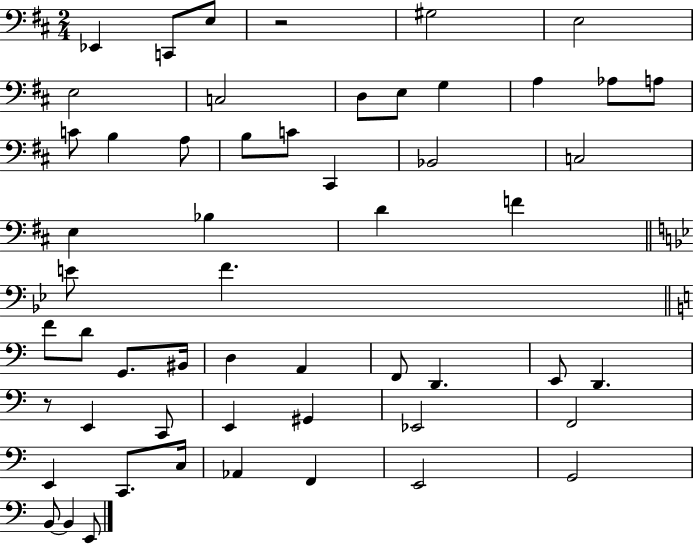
{
  \clef bass
  \numericTimeSignature
  \time 2/4
  \key d \major
  ees,4 c,8 e8 | r2 | gis2 | e2 | \break e2 | c2 | d8 e8 g4 | a4 aes8 a8 | \break c'8 b4 a8 | b8 c'8 cis,4 | bes,2 | c2 | \break e4 bes4 | d'4 f'4 | \bar "||" \break \key g \minor e'8 f'4. | \bar "||" \break \key a \minor f'8 d'8 g,8. bis,16 | d4 a,4 | f,8 d,4. | e,8 d,4. | \break r8 e,4 c,8 | e,4 gis,4 | ees,2 | f,2 | \break e,4 c,8. c16 | aes,4 f,4 | e,2 | g,2 | \break b,8~ b,4 e,8 | \bar "|."
}